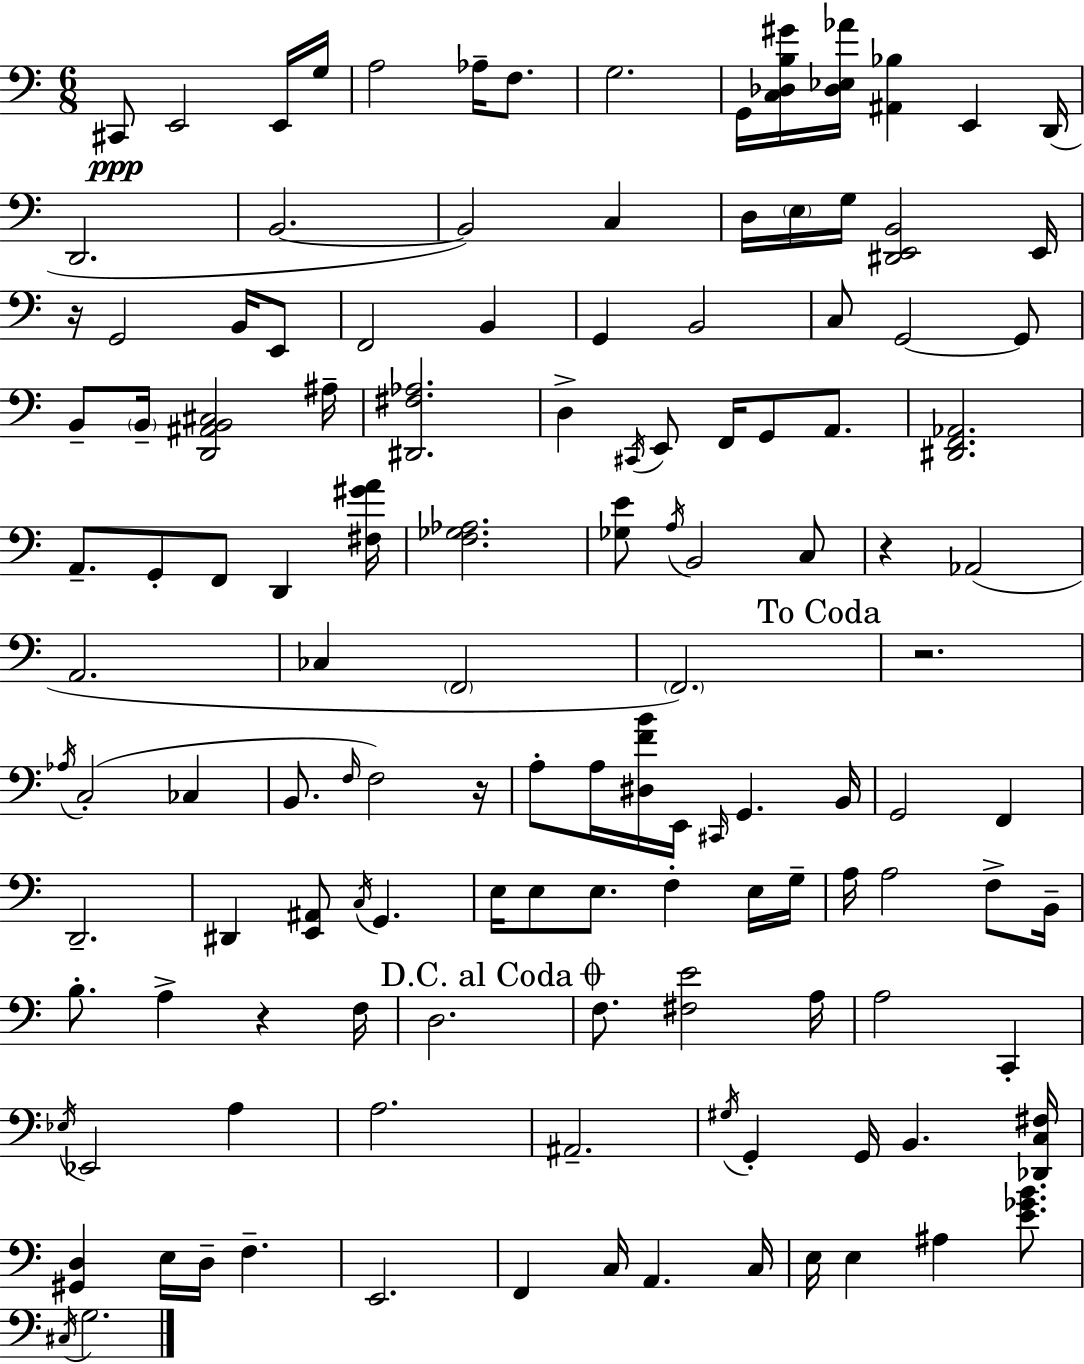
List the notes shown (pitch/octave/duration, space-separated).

C#2/e E2/h E2/s G3/s A3/h Ab3/s F3/e. G3/h. G2/s [C3,Db3,B3,G#4]/s [Db3,Eb3,Ab4]/s [A#2,Bb3]/q E2/q D2/s D2/h. B2/h. B2/h C3/q D3/s E3/s G3/s [D#2,E2,B2]/h E2/s R/s G2/h B2/s E2/e F2/h B2/q G2/q B2/h C3/e G2/h G2/e B2/e B2/s [D2,A#2,B2,C#3]/h A#3/s [D#2,F#3,Ab3]/h. D3/q {C#2/s} E2/e F2/s G2/e A2/e. [D#2,F2,Ab2]/h. A2/e. G2/e F2/e D2/q [F#3,G#4,A4]/s [F3,Gb3,Ab3]/h. [Gb3,E4]/e {A3/s} B2/h C3/e R/q Ab2/h A2/h. Cb3/q F2/h F2/h. R/h. {Ab3/s} C3/h Cb3/q B2/e. {F3/s} F3/h R/s A3/e A3/s [D#3,F4,B4]/s E2/s {C#2/s} G2/q. B2/s G2/h F2/q D2/h. D#2/q [E2,A#2]/e {C3/s} G2/q. E3/s E3/e E3/e. F3/q E3/s G3/s A3/s A3/h F3/e B2/s B3/e. A3/q R/q F3/s D3/h. F3/e. [F#3,E4]/h A3/s A3/h C2/q {Eb3/s} Eb2/h A3/q A3/h. A#2/h. {G#3/s} G2/q G2/s B2/q. [Db2,C3,F#3]/s [G#2,D3]/q E3/s D3/s F3/q. E2/h. F2/q C3/s A2/q. C3/s E3/s E3/q A#3/q [E4,Gb4,B4]/e. {C#3/s} G3/h.